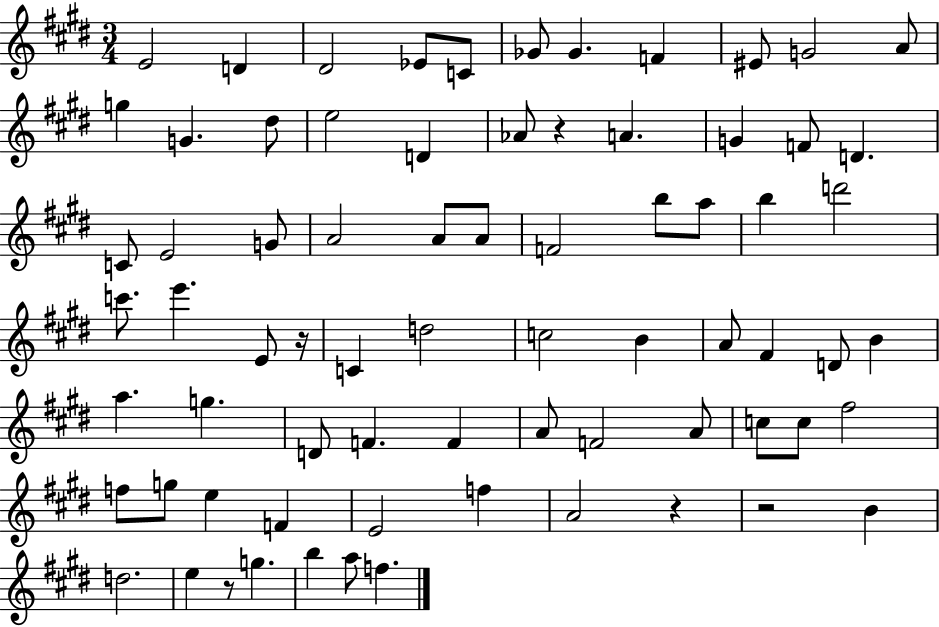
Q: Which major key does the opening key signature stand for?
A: E major